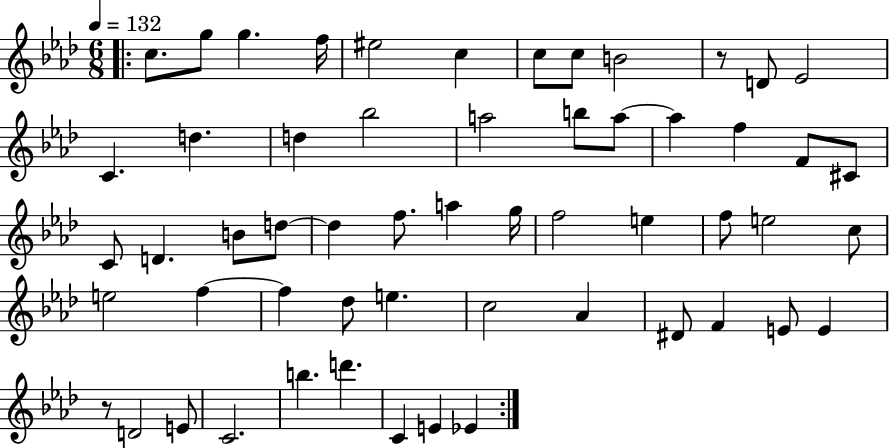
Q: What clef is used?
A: treble